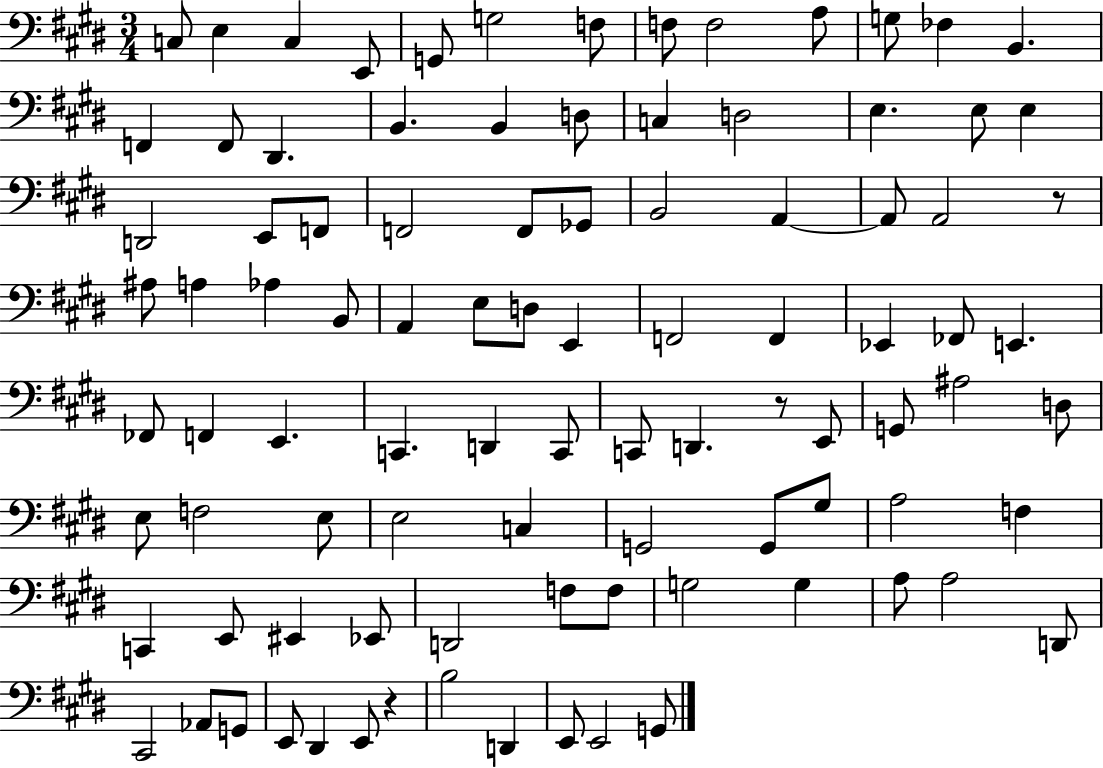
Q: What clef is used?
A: bass